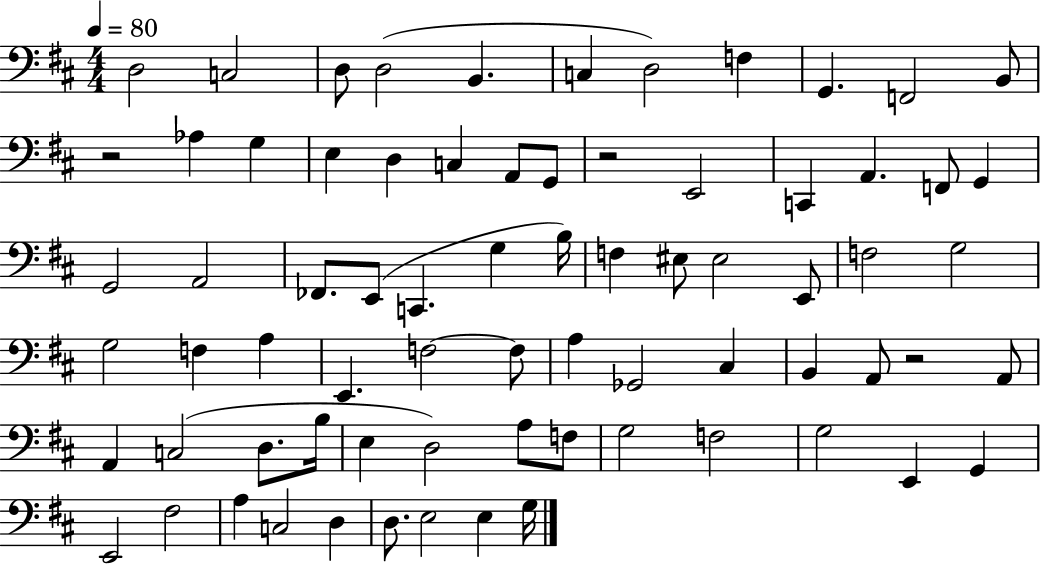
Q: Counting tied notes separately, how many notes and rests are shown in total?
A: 73